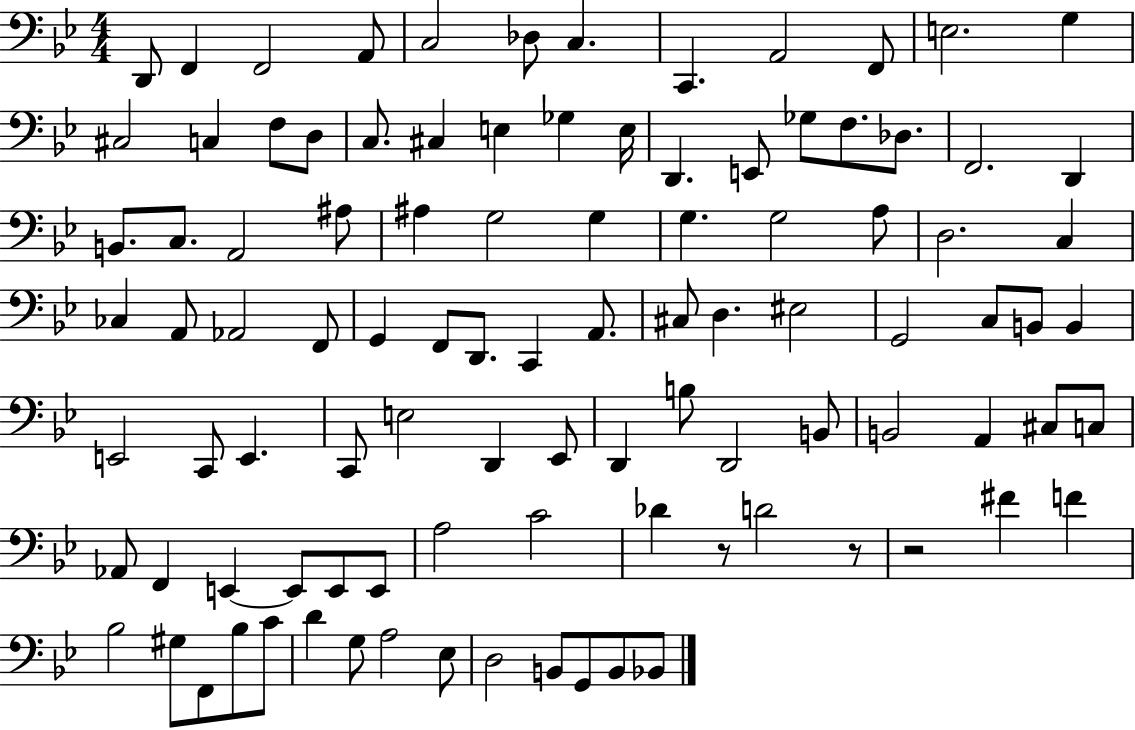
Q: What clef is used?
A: bass